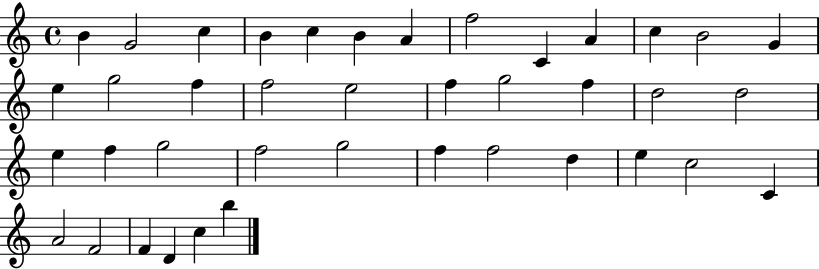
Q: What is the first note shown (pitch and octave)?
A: B4